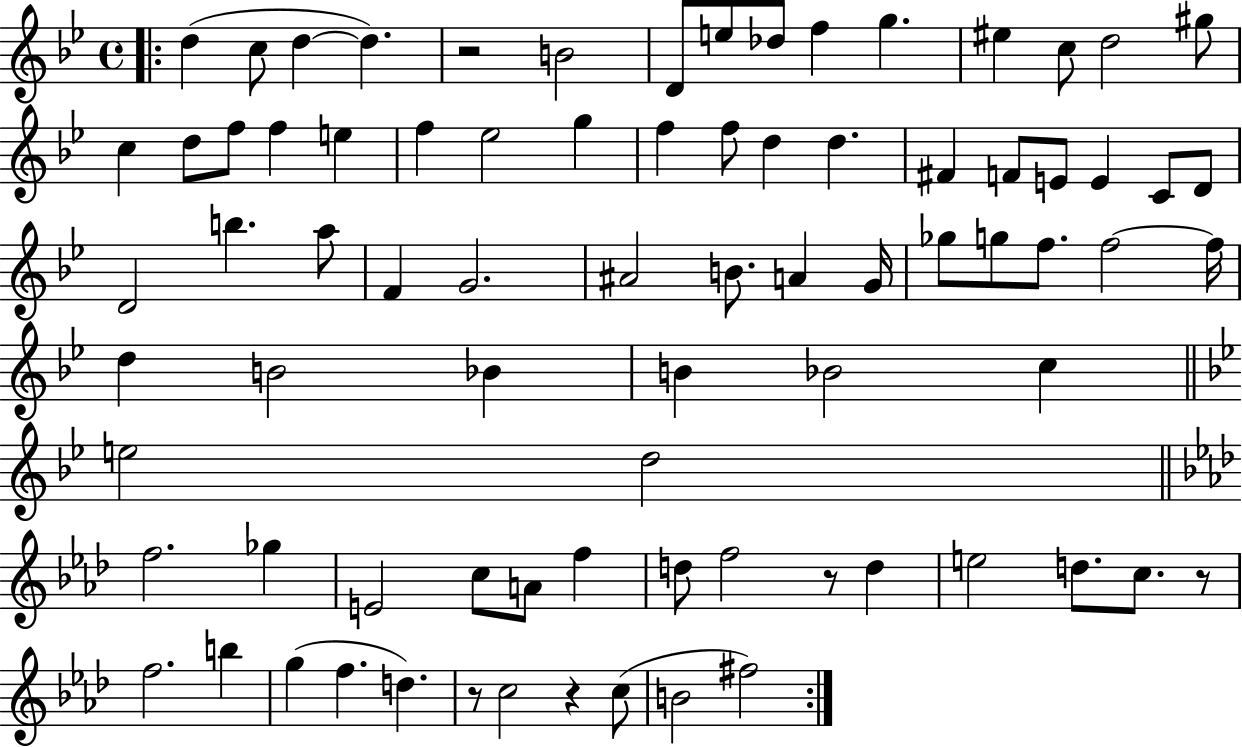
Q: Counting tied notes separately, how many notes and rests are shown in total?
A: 80